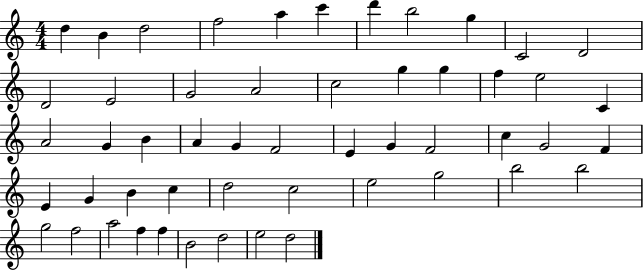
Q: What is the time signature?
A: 4/4